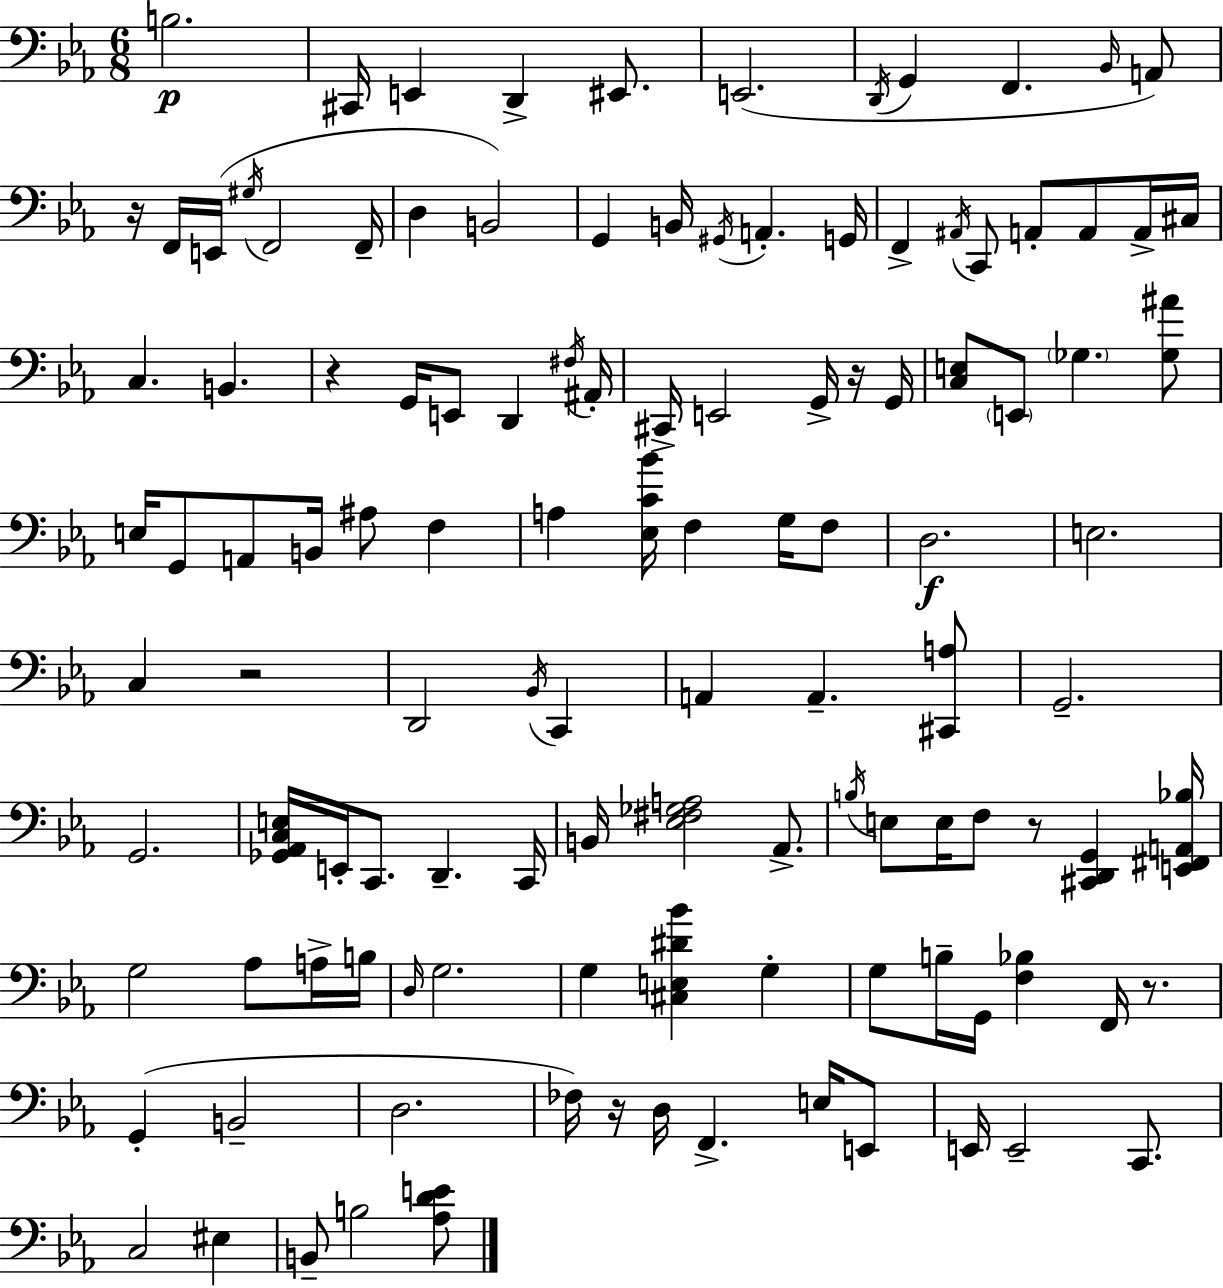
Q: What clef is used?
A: bass